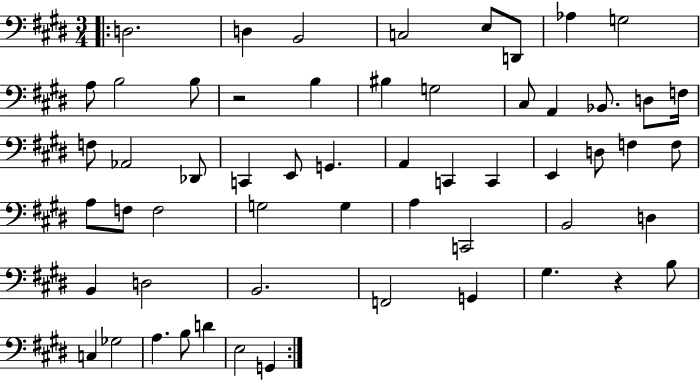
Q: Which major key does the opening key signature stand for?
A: E major